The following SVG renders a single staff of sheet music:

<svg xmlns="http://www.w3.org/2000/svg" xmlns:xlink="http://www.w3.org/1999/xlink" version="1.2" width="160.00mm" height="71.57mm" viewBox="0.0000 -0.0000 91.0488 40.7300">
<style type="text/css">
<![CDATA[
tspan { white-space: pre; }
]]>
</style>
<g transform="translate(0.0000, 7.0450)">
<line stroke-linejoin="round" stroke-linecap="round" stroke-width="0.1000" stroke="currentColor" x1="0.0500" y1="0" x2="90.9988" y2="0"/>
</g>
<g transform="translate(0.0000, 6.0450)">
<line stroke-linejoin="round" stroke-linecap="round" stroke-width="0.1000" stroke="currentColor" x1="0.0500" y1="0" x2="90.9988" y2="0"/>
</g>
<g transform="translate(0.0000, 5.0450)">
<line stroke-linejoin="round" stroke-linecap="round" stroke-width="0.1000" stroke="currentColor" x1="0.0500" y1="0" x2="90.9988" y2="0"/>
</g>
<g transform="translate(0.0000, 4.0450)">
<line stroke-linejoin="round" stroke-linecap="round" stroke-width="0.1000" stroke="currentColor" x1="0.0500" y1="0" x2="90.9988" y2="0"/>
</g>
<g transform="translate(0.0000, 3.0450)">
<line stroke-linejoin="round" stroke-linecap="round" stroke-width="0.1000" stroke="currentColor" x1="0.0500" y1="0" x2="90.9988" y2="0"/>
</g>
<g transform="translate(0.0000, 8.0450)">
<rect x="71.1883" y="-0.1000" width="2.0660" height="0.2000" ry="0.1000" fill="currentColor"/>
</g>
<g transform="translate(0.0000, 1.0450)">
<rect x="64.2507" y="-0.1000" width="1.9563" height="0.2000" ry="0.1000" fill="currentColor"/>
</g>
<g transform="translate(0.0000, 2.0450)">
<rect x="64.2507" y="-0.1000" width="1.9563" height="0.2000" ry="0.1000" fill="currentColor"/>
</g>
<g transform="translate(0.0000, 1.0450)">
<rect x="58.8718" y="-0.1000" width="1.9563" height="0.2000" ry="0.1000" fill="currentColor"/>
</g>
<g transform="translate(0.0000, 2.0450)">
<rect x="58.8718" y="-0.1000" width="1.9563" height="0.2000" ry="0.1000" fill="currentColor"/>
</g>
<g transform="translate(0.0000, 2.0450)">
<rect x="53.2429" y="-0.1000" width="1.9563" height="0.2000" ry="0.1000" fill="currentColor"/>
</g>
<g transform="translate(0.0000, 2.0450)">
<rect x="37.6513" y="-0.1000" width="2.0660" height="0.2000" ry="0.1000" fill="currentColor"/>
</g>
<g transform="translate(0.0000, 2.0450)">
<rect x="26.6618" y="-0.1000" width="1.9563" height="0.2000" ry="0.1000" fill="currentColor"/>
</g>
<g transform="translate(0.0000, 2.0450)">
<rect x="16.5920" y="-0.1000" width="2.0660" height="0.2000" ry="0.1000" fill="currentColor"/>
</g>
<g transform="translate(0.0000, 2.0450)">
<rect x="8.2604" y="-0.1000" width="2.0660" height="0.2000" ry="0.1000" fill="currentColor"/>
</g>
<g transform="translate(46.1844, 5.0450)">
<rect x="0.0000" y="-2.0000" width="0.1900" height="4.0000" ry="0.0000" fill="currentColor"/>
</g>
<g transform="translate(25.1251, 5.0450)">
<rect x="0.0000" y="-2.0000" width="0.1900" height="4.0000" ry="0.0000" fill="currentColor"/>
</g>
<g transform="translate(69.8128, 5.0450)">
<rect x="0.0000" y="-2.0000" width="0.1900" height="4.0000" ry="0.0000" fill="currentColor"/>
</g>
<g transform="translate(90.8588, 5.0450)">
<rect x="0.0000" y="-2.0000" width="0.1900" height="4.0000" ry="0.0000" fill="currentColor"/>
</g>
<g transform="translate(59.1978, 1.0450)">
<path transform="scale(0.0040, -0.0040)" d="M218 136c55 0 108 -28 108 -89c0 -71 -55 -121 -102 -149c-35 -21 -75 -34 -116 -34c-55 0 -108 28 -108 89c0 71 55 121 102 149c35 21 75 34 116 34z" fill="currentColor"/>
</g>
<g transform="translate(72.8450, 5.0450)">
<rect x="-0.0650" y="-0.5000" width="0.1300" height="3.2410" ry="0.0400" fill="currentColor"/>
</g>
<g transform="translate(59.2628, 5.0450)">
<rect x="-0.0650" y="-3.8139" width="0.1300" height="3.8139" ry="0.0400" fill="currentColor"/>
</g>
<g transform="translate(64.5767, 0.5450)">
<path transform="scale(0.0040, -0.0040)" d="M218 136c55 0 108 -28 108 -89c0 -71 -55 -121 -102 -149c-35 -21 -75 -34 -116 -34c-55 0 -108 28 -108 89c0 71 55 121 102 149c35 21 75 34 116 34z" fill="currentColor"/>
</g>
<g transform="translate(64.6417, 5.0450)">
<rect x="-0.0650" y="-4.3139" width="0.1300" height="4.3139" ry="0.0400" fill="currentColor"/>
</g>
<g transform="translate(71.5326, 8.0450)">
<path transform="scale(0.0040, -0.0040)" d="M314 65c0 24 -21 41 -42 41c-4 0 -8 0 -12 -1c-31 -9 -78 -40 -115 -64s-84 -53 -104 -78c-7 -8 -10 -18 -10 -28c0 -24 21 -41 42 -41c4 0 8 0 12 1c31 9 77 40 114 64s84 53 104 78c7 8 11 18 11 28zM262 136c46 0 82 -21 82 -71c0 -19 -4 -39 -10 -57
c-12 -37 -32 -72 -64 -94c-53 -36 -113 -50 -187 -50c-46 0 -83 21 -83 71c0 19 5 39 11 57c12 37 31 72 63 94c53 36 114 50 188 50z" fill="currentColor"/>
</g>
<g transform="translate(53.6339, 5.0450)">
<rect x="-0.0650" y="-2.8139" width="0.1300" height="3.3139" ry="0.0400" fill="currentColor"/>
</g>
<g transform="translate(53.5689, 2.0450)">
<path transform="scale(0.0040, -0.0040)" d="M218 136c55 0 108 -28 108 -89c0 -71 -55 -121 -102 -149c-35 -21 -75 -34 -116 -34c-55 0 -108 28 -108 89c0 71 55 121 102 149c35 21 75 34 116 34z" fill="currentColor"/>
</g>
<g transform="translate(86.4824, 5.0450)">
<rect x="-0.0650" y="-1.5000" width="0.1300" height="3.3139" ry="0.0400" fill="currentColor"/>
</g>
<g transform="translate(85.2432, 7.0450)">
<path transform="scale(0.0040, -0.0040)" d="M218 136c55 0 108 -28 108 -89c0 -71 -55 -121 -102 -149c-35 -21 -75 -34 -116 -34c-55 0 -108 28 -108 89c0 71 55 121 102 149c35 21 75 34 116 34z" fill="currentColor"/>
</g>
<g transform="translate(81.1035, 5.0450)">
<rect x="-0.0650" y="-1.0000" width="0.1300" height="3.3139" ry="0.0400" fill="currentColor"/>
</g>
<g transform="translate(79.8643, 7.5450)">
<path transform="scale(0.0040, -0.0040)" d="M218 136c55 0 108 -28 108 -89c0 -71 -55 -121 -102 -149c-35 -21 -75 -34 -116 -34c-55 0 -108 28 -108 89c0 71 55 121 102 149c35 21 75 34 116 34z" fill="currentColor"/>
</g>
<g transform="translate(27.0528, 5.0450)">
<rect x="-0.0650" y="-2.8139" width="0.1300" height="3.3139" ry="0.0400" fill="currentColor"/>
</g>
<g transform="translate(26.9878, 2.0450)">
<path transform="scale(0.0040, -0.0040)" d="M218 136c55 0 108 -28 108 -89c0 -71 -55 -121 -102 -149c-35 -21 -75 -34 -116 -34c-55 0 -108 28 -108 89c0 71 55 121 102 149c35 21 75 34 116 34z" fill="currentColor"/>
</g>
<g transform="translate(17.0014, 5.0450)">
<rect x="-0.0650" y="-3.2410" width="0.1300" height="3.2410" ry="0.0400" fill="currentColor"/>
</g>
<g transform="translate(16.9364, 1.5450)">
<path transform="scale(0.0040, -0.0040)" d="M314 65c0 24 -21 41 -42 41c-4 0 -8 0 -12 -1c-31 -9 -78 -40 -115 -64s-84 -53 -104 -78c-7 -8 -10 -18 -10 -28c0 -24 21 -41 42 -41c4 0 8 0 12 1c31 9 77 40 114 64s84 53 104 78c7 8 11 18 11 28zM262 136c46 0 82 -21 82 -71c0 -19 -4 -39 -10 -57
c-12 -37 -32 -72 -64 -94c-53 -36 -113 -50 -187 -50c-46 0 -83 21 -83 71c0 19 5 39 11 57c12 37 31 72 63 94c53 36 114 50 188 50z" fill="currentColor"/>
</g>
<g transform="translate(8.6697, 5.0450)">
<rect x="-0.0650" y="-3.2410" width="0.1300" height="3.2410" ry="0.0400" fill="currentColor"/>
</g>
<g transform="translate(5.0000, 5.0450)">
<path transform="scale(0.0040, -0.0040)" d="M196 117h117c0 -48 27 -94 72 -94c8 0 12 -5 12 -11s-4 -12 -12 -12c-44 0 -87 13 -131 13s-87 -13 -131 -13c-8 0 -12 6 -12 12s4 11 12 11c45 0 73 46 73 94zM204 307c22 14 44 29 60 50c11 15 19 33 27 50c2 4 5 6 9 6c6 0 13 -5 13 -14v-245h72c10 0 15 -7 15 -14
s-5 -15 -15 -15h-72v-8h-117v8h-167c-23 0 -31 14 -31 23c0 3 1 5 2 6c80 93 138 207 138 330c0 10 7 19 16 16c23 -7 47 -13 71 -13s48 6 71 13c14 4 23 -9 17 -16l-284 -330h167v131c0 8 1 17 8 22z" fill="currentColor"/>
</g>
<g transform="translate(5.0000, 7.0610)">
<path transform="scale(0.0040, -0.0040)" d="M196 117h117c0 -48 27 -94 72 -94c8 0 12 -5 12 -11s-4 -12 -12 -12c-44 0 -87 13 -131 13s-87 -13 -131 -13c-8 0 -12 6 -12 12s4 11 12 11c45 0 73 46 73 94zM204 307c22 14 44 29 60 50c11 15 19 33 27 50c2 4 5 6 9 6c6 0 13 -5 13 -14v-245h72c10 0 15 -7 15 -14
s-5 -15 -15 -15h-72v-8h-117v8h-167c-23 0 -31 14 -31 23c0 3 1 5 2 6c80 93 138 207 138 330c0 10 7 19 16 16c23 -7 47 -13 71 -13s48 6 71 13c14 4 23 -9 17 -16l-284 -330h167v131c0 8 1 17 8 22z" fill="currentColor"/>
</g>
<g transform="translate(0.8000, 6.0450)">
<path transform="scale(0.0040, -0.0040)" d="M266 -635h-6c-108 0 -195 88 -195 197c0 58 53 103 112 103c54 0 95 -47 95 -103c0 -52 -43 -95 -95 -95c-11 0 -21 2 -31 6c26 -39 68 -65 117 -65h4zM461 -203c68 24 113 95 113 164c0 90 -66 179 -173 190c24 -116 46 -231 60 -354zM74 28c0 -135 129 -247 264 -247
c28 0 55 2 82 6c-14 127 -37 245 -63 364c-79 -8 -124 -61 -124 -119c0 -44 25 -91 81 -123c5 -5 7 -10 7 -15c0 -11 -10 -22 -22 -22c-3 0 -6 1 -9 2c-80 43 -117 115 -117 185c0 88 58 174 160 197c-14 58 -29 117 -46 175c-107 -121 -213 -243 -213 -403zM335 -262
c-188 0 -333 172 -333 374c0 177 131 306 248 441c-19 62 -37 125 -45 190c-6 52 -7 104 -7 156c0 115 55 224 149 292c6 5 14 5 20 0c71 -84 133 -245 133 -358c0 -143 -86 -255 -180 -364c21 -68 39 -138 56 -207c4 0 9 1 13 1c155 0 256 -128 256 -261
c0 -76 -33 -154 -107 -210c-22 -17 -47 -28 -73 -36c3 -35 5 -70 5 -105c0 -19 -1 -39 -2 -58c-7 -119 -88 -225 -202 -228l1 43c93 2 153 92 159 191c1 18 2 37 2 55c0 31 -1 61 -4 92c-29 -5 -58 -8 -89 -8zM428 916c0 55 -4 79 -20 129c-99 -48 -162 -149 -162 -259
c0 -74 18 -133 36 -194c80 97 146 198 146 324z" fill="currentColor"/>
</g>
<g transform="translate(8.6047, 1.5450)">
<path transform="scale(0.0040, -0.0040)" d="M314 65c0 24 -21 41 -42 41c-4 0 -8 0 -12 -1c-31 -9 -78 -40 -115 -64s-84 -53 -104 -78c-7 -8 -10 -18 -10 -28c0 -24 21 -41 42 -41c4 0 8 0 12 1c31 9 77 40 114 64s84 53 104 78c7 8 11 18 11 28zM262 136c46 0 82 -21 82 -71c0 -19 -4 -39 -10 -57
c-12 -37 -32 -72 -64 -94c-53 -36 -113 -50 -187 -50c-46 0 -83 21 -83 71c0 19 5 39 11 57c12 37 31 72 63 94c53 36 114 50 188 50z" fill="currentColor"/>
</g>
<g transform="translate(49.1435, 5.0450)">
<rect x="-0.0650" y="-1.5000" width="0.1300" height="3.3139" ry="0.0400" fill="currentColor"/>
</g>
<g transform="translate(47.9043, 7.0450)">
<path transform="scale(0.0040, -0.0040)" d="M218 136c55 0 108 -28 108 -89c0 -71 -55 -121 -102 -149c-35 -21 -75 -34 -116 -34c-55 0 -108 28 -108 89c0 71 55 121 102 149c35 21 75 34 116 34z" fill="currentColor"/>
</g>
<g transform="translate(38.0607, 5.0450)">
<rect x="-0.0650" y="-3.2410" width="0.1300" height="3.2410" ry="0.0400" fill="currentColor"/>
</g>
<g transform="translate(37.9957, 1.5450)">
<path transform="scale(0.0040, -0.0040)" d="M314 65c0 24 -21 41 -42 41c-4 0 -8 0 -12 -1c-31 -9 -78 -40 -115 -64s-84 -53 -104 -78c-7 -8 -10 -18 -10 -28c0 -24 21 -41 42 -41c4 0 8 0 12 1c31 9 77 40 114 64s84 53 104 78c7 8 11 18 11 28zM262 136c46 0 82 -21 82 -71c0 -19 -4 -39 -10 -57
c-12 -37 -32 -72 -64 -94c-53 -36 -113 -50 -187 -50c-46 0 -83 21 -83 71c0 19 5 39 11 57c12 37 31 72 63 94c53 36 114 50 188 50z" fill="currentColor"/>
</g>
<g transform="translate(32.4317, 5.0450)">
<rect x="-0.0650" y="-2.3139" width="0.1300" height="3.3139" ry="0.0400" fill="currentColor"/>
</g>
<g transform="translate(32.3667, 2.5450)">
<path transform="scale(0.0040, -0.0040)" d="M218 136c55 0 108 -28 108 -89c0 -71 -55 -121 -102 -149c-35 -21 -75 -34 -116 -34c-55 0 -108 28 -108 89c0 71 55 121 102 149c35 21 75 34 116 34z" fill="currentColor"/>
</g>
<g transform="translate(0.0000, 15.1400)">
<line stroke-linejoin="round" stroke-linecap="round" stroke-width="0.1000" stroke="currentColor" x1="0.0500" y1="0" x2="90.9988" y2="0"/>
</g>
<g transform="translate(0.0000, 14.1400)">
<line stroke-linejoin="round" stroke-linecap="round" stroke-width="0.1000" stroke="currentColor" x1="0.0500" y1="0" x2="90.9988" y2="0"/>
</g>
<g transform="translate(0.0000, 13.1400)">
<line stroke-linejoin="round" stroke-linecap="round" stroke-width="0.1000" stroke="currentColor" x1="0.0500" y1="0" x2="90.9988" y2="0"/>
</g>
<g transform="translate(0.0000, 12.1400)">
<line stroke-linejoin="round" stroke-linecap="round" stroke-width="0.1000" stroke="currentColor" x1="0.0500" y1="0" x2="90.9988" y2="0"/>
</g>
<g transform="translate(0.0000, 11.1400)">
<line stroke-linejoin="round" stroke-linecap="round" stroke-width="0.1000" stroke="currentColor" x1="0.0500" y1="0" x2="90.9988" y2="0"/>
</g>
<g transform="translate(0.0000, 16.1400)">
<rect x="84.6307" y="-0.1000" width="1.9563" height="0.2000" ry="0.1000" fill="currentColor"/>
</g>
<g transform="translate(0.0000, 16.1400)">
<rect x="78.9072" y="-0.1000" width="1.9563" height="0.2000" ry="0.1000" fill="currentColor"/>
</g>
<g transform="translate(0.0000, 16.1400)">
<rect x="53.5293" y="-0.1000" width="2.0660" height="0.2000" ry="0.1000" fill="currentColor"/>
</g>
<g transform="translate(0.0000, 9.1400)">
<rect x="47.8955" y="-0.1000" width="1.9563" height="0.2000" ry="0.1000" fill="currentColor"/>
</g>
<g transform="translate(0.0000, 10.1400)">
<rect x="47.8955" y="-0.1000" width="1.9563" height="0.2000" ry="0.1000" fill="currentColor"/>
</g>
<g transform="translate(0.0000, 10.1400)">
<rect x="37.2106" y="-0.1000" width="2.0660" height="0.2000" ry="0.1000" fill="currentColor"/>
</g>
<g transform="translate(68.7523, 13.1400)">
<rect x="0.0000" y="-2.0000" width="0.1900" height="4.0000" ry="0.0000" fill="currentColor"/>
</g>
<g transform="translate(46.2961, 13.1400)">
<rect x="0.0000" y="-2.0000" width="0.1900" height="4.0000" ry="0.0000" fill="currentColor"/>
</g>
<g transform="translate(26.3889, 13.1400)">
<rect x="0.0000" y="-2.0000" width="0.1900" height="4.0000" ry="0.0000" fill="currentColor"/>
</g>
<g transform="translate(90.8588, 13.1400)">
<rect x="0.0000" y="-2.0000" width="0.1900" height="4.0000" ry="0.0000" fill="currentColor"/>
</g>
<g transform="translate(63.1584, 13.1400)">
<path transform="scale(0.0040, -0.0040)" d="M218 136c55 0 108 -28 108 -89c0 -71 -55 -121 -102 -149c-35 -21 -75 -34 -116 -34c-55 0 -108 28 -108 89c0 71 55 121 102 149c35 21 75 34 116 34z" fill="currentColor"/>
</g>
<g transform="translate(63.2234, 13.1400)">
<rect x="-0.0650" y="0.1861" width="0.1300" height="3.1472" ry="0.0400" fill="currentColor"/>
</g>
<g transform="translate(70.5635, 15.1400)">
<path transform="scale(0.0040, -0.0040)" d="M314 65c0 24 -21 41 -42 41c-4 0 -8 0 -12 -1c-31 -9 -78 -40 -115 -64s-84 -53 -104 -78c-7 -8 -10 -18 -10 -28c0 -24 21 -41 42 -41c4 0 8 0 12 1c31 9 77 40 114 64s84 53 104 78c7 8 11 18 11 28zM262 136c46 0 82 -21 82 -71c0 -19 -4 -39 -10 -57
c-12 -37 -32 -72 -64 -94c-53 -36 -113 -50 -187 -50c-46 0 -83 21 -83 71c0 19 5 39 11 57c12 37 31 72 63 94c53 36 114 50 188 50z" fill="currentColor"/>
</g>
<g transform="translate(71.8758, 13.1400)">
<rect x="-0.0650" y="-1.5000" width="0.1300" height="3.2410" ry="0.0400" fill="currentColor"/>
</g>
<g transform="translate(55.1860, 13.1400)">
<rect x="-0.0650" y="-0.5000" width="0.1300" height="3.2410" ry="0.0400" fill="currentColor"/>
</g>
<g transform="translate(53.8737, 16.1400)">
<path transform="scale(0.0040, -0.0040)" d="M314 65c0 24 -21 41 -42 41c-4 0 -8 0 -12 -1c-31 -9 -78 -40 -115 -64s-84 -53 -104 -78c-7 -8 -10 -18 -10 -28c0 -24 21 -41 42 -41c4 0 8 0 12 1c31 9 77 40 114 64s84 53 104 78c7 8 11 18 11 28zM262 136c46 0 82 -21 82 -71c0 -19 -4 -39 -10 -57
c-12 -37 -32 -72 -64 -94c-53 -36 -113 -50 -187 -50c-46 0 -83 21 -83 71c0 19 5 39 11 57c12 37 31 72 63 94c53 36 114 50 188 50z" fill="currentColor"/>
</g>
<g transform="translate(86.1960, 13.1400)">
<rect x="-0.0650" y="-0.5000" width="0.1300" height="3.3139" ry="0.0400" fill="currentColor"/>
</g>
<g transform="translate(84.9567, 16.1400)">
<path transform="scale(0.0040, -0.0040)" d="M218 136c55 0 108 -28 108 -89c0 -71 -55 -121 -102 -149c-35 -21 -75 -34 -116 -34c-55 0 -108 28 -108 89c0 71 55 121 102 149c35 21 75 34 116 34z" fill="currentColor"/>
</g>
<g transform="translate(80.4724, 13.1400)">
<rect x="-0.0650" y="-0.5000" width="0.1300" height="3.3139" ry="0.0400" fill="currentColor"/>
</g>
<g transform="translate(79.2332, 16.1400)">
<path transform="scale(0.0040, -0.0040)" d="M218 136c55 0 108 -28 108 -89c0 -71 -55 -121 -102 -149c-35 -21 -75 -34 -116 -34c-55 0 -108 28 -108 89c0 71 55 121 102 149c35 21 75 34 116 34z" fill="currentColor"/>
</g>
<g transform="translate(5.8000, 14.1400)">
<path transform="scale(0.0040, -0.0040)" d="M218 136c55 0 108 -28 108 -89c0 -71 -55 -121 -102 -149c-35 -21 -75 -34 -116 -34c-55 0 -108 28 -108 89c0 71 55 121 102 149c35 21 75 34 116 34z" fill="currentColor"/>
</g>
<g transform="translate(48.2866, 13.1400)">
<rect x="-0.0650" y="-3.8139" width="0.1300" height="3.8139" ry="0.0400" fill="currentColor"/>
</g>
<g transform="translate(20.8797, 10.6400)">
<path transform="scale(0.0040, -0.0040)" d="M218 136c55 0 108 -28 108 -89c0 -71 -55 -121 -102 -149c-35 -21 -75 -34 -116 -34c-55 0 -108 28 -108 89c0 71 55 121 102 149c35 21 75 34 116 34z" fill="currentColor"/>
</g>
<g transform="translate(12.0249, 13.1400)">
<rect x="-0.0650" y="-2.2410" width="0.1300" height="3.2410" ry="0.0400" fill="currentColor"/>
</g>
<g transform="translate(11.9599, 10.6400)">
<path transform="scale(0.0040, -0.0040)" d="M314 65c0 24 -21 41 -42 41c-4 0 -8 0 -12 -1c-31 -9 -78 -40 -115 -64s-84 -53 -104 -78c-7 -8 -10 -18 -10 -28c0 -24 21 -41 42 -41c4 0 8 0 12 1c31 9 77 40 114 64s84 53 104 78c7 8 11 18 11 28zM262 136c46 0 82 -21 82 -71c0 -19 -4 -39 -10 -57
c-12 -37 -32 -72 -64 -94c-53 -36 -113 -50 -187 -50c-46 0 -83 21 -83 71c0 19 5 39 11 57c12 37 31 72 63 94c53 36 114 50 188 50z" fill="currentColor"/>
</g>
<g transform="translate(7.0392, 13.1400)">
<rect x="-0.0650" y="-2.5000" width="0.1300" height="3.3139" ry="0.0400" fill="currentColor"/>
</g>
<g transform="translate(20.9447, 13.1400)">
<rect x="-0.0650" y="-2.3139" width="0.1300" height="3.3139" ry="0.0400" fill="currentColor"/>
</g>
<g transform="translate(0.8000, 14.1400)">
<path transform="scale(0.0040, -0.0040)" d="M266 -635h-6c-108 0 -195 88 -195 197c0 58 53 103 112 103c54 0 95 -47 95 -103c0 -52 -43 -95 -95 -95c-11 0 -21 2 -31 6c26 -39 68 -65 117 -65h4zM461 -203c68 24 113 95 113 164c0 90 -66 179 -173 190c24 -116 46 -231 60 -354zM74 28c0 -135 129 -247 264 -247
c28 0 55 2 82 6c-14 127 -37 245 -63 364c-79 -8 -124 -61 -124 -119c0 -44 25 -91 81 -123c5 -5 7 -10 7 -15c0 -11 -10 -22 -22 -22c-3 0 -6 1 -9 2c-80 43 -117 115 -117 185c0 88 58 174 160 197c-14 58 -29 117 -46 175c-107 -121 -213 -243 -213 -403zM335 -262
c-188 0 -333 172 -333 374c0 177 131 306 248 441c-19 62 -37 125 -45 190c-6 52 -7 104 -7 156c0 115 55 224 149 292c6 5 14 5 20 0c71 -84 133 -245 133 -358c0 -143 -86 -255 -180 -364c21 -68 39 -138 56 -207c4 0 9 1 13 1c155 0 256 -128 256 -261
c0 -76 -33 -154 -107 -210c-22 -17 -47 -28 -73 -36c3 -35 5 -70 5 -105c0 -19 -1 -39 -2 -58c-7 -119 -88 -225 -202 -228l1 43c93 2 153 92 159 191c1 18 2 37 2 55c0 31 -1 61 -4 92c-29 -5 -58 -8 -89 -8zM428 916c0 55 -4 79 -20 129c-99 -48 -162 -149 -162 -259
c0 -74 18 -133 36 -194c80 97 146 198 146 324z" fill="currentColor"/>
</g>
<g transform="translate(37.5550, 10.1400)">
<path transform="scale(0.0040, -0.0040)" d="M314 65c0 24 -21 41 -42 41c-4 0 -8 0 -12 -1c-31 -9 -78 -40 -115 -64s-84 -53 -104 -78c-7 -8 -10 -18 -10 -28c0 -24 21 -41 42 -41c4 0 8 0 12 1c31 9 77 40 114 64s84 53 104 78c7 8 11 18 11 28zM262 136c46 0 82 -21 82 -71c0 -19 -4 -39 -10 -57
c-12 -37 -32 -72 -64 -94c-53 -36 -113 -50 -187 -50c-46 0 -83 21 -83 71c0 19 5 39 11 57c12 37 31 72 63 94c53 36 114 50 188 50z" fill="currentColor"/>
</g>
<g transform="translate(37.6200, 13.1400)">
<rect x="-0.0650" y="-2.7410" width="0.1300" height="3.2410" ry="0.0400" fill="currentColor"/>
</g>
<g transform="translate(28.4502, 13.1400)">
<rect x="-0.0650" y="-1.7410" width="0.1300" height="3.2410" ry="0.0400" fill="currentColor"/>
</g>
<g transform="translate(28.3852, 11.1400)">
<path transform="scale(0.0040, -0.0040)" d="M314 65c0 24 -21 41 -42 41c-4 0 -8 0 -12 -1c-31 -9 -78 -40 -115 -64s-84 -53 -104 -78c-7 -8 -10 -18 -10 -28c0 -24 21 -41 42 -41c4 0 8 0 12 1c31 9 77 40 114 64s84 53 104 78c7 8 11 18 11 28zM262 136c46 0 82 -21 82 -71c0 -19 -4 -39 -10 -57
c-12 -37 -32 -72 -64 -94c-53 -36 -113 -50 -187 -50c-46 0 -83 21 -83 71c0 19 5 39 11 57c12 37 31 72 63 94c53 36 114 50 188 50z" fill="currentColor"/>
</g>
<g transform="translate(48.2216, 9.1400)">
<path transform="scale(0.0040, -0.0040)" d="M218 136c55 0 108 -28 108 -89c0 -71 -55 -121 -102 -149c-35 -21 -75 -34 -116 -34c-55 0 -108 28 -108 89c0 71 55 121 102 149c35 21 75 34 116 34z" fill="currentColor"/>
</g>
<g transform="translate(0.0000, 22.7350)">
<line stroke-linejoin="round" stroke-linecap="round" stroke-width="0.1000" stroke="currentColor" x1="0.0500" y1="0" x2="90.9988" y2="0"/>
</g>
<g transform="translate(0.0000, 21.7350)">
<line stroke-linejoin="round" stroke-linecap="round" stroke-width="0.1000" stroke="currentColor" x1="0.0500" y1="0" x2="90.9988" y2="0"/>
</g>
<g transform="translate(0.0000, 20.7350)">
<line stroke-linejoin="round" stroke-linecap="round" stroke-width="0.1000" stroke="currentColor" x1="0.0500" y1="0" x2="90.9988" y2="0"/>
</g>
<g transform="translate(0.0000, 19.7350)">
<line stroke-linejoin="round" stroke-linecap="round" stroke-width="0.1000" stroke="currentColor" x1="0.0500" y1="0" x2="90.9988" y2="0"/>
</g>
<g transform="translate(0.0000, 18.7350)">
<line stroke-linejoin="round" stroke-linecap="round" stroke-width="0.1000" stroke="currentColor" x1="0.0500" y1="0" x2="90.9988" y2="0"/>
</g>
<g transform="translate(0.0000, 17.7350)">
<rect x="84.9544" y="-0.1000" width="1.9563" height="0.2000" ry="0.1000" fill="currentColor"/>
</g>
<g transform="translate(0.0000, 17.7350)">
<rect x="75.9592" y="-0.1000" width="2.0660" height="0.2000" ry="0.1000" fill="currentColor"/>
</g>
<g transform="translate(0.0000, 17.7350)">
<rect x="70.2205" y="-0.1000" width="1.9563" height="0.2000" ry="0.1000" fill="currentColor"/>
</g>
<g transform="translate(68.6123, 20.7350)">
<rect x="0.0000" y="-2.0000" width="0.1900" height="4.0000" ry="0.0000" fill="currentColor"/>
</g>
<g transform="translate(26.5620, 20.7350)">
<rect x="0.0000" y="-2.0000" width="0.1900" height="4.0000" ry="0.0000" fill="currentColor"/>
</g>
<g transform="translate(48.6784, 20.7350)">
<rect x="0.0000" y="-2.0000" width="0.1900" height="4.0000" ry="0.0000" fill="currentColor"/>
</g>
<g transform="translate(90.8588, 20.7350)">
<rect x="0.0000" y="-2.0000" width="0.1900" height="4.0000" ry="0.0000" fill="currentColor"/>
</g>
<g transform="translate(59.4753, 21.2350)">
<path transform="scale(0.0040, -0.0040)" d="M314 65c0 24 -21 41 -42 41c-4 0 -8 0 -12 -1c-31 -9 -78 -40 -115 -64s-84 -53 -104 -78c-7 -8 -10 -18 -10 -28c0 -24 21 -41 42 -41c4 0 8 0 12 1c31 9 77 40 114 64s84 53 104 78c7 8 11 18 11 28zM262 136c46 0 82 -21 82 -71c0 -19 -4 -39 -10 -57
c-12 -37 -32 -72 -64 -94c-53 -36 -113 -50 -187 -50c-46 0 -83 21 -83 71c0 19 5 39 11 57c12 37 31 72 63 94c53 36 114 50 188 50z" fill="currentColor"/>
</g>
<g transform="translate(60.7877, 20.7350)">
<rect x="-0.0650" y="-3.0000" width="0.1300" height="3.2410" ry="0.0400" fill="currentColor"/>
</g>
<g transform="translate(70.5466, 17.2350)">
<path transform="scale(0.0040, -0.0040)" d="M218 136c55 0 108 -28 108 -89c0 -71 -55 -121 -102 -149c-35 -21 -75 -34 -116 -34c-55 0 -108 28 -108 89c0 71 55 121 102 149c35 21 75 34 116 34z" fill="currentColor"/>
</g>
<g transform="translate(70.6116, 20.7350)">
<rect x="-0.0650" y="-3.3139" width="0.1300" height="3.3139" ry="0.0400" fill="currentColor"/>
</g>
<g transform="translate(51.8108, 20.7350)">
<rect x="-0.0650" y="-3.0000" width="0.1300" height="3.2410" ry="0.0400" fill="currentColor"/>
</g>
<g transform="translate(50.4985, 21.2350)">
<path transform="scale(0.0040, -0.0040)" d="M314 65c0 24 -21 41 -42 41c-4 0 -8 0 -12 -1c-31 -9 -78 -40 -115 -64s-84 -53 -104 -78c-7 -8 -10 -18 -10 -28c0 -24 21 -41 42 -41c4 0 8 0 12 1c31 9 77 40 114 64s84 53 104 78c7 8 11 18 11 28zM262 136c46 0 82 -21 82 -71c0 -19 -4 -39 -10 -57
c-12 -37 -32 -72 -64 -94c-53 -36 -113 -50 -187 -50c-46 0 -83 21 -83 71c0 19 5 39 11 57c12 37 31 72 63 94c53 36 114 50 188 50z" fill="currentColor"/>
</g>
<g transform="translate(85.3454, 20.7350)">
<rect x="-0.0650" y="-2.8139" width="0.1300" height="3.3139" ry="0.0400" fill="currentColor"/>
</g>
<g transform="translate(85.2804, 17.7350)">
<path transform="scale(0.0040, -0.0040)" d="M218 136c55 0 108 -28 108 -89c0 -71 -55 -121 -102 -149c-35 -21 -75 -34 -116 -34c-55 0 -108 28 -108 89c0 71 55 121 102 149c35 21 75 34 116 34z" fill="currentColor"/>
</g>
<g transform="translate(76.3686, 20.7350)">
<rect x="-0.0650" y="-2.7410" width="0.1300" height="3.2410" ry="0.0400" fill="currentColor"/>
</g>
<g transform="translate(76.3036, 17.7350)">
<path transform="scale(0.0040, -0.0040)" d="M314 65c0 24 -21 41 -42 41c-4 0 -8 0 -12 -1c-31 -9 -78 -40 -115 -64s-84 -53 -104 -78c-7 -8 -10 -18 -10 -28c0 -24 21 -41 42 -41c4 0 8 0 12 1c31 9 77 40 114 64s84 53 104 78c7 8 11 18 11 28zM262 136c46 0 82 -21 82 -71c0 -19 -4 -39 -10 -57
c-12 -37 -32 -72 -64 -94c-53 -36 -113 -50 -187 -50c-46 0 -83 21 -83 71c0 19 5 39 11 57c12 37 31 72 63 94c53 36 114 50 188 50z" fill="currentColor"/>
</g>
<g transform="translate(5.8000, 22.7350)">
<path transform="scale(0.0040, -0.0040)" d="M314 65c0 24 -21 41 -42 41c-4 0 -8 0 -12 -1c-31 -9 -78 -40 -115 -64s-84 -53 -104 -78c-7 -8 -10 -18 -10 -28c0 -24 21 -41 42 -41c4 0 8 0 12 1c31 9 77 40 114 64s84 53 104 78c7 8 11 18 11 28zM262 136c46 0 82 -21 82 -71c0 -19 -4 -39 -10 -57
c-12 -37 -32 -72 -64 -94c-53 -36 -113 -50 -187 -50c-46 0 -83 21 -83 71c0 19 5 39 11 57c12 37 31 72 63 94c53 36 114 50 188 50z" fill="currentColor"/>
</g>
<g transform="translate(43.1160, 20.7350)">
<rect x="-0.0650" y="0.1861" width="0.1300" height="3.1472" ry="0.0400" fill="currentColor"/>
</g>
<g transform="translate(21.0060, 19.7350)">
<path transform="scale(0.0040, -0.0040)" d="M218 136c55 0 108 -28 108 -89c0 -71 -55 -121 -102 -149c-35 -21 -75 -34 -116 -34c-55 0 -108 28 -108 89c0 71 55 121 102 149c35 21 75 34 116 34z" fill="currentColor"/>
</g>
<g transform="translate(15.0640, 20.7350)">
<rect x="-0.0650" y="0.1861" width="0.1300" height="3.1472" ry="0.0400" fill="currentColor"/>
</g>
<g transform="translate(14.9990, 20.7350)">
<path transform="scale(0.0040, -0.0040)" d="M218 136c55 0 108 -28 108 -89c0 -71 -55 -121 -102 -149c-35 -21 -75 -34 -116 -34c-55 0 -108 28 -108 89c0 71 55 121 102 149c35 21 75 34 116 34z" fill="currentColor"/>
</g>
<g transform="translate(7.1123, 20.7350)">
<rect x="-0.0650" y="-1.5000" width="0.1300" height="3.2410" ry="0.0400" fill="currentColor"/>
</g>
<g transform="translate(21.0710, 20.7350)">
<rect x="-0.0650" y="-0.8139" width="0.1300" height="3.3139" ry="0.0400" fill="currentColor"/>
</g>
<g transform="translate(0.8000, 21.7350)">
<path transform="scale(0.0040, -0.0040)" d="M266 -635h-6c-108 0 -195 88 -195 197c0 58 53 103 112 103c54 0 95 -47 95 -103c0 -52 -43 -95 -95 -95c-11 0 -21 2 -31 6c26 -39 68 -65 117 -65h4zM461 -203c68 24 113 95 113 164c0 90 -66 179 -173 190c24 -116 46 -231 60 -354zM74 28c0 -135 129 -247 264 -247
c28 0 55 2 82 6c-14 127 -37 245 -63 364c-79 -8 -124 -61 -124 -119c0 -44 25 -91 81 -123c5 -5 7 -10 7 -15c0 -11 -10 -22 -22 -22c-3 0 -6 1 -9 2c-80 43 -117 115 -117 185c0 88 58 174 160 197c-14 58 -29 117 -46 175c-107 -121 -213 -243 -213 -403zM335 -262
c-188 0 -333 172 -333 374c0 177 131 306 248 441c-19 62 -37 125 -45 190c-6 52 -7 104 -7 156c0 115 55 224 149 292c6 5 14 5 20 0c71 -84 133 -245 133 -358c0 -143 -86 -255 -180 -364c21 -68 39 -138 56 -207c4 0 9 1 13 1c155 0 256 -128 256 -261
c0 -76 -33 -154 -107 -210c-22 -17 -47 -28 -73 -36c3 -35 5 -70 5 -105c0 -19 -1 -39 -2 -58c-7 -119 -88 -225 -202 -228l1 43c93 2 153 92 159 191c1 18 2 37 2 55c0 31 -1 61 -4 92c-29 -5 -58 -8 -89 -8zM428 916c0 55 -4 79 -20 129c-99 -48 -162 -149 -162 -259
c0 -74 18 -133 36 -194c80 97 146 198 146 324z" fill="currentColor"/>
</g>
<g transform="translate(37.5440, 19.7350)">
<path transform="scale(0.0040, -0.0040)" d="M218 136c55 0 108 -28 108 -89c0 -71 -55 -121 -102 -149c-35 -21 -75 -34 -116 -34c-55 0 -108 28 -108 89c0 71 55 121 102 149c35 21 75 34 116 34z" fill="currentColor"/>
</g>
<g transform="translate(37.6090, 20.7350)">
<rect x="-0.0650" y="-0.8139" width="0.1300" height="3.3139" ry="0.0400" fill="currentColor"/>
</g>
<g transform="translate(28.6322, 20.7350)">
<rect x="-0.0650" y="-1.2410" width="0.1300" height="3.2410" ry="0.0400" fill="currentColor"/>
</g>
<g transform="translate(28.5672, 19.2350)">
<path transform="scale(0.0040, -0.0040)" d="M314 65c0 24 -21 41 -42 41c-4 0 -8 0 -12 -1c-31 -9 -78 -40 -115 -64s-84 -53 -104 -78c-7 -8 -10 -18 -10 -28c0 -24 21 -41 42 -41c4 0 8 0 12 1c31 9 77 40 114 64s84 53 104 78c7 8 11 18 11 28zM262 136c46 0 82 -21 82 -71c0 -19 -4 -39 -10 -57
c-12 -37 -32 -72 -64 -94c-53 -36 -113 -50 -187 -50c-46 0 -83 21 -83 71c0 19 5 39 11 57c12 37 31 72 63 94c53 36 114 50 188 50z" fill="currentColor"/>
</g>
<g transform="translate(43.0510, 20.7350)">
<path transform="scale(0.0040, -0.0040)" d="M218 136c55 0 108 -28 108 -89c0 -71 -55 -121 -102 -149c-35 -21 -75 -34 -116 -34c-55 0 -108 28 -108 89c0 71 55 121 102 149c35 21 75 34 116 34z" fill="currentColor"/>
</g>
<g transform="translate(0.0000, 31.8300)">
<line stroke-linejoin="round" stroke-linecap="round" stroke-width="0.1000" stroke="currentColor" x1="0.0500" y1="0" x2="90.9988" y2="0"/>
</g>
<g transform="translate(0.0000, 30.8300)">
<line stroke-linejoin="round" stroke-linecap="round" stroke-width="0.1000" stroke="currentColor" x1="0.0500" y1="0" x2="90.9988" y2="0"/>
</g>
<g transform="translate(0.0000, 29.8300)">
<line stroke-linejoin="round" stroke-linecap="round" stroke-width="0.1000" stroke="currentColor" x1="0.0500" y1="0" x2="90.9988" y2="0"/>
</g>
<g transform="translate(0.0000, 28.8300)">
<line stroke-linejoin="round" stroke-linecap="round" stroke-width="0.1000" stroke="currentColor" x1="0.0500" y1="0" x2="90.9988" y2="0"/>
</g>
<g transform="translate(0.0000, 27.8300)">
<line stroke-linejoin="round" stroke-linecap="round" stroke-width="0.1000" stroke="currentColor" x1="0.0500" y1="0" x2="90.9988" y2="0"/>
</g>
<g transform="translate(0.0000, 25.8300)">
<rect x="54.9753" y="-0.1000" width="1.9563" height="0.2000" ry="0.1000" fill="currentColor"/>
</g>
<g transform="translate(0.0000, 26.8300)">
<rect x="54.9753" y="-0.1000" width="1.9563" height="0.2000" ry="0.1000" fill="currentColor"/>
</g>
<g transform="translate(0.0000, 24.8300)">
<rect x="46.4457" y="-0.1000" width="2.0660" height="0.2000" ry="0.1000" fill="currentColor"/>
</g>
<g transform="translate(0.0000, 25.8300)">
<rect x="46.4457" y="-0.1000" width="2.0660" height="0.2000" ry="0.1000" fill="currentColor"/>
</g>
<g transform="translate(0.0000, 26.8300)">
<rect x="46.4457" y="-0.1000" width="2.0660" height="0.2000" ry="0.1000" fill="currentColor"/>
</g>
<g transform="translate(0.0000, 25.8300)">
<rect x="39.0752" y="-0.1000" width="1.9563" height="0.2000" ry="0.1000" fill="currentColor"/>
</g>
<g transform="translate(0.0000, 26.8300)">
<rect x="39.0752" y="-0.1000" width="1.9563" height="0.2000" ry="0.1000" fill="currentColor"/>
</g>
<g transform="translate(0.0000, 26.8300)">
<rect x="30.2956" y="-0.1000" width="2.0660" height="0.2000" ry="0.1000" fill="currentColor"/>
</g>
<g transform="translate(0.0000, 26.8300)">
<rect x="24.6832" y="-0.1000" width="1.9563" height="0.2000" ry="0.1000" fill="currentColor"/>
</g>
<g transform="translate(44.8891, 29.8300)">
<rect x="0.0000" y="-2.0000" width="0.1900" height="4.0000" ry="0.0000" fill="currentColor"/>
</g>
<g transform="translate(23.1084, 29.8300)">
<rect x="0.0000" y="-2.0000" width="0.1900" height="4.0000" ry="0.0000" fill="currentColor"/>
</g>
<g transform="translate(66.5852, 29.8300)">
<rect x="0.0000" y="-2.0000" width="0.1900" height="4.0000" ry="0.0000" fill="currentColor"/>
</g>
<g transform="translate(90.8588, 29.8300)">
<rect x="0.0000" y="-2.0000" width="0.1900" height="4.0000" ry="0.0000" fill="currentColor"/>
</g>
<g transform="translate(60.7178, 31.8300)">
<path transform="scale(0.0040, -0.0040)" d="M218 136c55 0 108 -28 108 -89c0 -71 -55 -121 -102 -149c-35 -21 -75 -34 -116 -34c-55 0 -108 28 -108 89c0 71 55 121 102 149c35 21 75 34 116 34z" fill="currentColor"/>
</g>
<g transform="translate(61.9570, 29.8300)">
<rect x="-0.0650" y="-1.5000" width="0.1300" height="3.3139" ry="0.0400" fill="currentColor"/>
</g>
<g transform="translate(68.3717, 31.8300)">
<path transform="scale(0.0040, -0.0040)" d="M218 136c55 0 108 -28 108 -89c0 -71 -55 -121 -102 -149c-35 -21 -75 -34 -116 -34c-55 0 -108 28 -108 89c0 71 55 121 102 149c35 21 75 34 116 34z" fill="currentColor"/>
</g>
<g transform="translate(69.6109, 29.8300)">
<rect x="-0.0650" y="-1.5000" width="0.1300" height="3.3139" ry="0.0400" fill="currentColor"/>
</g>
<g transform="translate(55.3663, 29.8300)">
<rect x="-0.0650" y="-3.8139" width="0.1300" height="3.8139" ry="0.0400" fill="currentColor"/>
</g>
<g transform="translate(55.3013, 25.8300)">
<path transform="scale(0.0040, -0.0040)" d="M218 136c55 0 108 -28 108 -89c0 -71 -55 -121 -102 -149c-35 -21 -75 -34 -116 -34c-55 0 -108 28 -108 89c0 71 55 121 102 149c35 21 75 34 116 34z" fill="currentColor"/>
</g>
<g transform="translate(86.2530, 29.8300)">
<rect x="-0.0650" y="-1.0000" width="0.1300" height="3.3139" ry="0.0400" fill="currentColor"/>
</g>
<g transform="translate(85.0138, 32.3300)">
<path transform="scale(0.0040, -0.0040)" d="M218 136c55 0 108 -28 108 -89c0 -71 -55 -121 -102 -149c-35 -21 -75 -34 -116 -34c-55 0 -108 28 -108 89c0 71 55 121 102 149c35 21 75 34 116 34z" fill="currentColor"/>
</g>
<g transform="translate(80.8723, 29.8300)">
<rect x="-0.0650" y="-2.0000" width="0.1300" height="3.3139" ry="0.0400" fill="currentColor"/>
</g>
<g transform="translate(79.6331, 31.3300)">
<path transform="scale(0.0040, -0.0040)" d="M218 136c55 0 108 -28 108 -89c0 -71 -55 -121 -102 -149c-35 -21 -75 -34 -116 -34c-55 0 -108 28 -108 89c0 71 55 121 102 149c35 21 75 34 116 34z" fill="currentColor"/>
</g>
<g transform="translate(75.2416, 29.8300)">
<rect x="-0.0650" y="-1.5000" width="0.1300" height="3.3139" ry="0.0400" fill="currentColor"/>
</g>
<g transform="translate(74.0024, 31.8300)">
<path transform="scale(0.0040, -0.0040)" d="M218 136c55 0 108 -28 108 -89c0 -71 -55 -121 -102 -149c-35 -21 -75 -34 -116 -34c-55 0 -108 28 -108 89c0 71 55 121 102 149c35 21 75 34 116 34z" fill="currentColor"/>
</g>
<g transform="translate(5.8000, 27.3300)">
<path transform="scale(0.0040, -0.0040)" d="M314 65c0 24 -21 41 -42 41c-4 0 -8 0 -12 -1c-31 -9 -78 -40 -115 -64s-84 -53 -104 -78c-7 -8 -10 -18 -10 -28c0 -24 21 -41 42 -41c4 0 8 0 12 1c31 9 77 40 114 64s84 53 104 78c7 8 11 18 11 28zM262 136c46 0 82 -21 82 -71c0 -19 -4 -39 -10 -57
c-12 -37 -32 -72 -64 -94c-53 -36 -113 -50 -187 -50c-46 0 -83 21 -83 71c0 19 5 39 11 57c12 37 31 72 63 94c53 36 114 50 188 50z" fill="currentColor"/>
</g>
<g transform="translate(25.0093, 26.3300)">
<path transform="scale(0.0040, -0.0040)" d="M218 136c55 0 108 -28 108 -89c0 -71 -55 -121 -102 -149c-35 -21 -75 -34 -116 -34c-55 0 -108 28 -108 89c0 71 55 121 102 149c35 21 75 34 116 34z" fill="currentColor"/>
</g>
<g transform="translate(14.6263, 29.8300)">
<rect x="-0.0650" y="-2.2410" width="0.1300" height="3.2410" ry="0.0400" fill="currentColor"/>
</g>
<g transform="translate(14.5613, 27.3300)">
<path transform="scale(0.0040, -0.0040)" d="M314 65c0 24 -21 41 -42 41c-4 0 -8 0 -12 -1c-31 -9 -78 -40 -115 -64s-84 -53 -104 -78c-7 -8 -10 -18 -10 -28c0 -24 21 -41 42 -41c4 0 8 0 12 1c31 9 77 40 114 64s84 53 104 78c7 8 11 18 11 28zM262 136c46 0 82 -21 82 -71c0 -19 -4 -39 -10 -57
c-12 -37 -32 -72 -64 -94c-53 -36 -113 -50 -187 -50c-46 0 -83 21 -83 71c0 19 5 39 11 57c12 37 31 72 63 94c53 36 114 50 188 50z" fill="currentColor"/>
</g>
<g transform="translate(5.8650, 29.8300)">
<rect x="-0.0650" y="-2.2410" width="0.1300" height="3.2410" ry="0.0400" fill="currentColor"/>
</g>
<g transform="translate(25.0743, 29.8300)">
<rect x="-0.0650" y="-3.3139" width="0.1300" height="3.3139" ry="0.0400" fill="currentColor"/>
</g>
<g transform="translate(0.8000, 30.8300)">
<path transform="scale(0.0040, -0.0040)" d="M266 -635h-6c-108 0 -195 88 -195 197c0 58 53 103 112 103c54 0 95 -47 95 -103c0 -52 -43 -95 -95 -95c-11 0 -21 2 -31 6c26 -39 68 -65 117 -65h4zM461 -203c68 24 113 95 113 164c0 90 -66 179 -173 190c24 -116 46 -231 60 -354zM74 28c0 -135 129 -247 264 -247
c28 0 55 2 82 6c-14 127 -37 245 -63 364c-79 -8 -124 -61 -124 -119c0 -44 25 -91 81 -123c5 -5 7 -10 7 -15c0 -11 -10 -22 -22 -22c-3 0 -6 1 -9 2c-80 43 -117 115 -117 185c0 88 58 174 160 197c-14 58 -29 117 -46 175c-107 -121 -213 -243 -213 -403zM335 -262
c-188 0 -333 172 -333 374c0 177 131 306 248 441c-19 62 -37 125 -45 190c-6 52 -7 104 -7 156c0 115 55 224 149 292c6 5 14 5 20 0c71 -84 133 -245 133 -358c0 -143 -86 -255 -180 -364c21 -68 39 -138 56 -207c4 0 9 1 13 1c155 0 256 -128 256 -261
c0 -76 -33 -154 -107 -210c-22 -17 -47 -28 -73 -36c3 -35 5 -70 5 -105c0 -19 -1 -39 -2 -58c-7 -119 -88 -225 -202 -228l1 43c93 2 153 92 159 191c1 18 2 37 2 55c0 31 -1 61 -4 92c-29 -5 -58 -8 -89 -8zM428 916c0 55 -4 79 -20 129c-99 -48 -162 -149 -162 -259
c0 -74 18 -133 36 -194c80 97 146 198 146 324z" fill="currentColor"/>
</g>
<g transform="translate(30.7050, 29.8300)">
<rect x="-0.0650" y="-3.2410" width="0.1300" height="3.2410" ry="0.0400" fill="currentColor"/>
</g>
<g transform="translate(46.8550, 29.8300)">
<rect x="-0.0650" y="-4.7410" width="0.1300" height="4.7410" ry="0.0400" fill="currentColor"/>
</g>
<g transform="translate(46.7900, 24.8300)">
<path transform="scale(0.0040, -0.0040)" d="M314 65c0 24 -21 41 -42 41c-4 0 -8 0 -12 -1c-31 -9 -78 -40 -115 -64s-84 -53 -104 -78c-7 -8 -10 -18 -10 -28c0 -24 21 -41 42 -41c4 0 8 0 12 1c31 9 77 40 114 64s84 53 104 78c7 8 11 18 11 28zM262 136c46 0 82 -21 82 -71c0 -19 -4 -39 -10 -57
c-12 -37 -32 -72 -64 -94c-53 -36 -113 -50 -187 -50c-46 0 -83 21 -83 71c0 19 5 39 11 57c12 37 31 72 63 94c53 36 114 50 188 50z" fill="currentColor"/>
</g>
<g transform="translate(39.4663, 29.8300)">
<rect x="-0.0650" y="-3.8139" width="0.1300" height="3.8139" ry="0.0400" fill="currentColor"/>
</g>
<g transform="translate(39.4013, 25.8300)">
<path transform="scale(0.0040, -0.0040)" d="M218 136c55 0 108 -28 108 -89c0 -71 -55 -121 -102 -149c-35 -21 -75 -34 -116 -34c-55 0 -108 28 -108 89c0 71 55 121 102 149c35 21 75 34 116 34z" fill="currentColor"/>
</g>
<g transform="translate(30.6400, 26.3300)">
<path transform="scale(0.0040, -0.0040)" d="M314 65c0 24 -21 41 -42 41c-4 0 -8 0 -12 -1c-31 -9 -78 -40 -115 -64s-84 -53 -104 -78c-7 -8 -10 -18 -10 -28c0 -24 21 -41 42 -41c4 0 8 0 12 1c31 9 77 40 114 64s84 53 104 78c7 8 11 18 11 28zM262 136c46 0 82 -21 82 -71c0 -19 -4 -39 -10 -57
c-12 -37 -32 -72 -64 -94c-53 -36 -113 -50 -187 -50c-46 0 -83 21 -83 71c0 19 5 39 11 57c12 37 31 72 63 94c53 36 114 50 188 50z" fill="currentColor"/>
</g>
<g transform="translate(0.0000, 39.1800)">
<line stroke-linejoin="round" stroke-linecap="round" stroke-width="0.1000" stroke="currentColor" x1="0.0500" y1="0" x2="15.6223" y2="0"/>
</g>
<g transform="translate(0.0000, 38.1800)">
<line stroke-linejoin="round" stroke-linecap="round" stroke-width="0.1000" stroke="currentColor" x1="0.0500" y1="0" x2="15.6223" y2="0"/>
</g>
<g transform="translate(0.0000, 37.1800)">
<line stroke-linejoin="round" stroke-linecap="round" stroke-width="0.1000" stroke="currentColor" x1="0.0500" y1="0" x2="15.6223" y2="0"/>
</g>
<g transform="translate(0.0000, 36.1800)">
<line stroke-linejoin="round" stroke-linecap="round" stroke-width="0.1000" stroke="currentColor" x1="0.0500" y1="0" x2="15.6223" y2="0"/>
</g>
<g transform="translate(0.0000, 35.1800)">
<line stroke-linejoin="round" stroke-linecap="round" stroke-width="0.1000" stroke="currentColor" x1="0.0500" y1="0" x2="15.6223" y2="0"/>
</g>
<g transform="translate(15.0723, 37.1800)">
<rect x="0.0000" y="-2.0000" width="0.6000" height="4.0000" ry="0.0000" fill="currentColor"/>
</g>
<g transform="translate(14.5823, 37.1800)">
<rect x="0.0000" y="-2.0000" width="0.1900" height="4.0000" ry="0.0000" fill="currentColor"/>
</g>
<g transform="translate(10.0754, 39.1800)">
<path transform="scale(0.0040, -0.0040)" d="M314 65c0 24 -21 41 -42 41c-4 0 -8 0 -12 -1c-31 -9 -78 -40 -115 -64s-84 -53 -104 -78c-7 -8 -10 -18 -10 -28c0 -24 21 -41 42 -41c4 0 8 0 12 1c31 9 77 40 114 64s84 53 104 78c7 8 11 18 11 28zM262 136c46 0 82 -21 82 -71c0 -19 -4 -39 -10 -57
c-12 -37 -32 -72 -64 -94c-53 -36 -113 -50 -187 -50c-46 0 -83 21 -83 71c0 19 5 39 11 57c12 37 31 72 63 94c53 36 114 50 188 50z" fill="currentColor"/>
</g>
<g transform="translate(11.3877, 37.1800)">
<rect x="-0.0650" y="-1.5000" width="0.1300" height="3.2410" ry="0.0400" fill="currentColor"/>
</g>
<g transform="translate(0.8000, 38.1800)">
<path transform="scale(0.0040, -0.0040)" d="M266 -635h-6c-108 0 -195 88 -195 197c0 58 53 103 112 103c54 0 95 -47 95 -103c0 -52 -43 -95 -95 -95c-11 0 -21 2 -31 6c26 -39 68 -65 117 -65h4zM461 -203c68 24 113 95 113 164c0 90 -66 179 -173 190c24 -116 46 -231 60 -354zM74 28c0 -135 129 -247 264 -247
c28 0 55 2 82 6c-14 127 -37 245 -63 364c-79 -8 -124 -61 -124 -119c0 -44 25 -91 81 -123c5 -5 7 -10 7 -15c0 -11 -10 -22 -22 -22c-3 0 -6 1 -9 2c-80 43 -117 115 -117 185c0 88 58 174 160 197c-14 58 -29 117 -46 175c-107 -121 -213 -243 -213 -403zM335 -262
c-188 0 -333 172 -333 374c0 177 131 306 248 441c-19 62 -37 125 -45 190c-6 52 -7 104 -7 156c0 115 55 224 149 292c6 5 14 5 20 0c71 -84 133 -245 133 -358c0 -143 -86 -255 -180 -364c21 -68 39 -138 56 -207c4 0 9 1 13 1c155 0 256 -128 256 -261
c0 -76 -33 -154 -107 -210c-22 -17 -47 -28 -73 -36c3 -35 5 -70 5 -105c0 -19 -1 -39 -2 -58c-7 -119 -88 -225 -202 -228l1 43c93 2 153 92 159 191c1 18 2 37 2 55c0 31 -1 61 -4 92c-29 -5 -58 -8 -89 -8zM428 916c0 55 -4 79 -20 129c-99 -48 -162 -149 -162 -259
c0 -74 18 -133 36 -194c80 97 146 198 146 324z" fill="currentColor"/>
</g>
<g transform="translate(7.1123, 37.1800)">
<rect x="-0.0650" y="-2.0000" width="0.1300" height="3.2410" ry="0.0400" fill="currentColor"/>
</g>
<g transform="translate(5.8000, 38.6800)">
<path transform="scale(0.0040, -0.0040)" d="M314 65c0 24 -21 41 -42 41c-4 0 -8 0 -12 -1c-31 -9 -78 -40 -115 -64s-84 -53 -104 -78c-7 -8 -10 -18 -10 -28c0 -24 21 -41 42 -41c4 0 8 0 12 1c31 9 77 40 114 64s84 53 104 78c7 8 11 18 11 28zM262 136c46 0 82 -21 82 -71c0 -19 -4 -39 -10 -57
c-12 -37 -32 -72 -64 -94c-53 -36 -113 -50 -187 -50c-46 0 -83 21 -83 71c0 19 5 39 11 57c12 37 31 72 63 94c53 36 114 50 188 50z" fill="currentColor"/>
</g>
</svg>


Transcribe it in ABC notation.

X:1
T:
M:4/4
L:1/8
K:C
b4 b4 | a2 g2 b4 | E2 a2 c'2 d'2 | C4 D2 E2 |
G2 g4 g2 | f4 a4 | c'2 C4 B2 | E4 C2 C2 |
E4 B2 d2 | e4 d2 B2 | A4 A4 | b2 a4 a2 |
g4 g4 | b2 b4 c'2 | e'4 c'2 E2 | E2 E2 F2 D2 |
F4 E4 |]